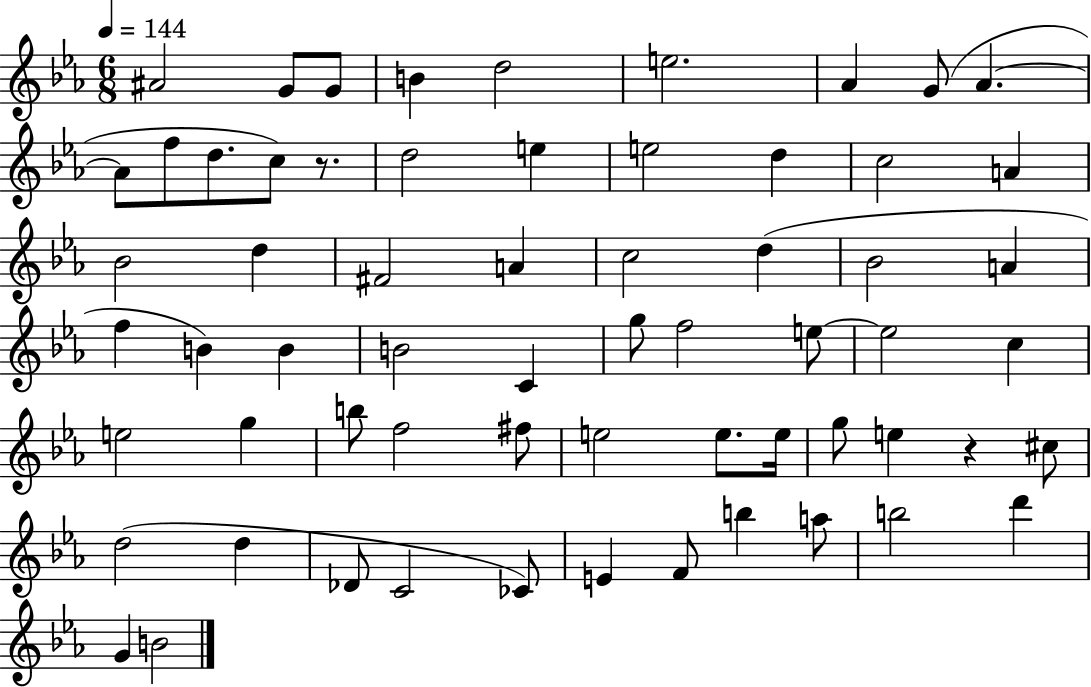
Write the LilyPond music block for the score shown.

{
  \clef treble
  \numericTimeSignature
  \time 6/8
  \key ees \major
  \tempo 4 = 144
  ais'2 g'8 g'8 | b'4 d''2 | e''2. | aes'4 g'8( aes'4.~ | \break aes'8 f''8 d''8. c''8) r8. | d''2 e''4 | e''2 d''4 | c''2 a'4 | \break bes'2 d''4 | fis'2 a'4 | c''2 d''4( | bes'2 a'4 | \break f''4 b'4) b'4 | b'2 c'4 | g''8 f''2 e''8~ | e''2 c''4 | \break e''2 g''4 | b''8 f''2 fis''8 | e''2 e''8. e''16 | g''8 e''4 r4 cis''8 | \break d''2( d''4 | des'8 c'2 ces'8) | e'4 f'8 b''4 a''8 | b''2 d'''4 | \break g'4 b'2 | \bar "|."
}